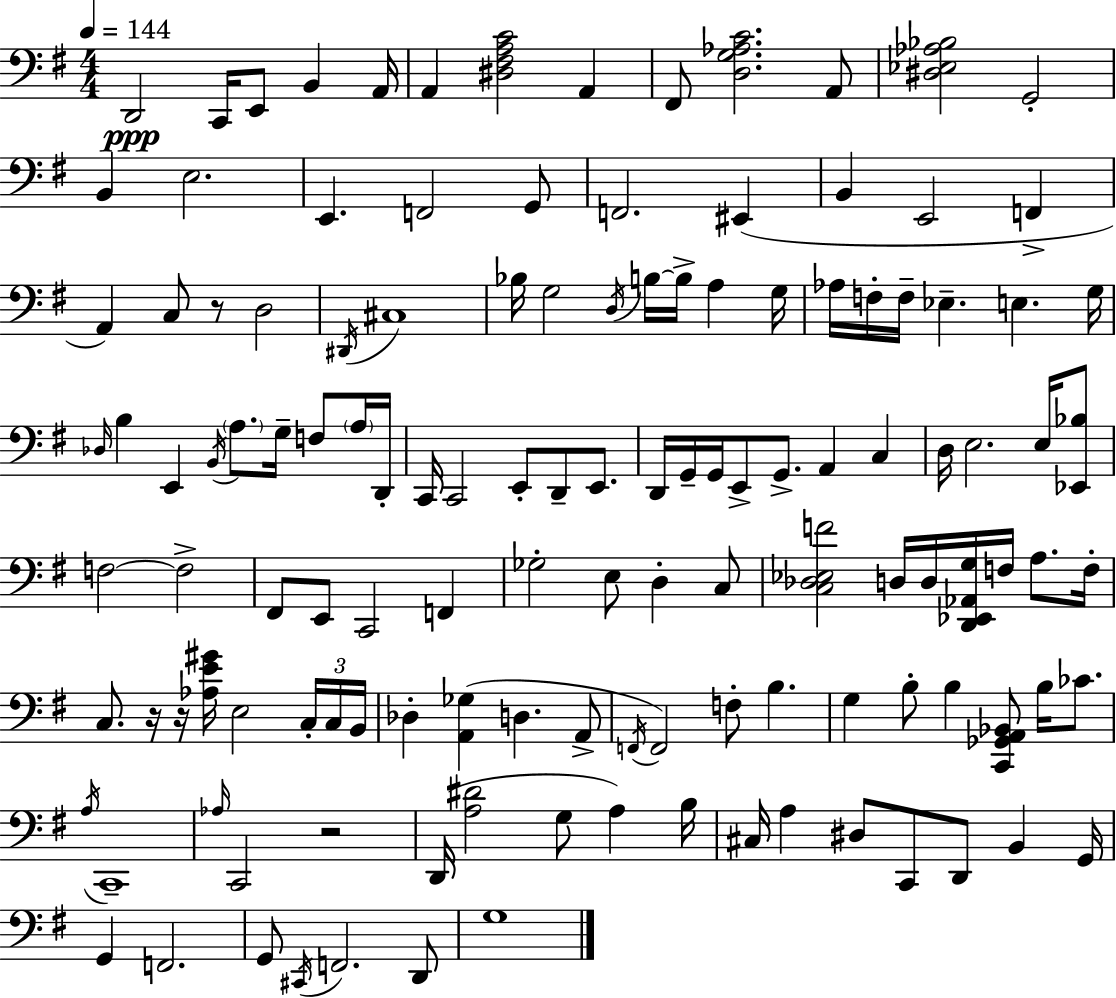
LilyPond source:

{
  \clef bass
  \numericTimeSignature
  \time 4/4
  \key g \major
  \tempo 4 = 144
  d,2\ppp c,16 e,8 b,4 a,16 | a,4 <dis fis a c'>2 a,4 | fis,8 <d g aes c'>2. a,8 | <dis ees aes bes>2 g,2-. | \break b,4 e2. | e,4. f,2 g,8 | f,2. eis,4( | b,4 e,2 f,4-> | \break a,4) c8 r8 d2 | \acciaccatura { dis,16 } cis1 | bes16 g2 \acciaccatura { d16 } b16~ b16-> a4 g16 | aes16 f16-. f16-- ees4.-- e4. g16 | \break \grace { des16 } b4 e,4 \acciaccatura { b,16 } \parenthesize a8. g16-- f8 \parenthesize a16 d,16-. | c,16 c,2 e,8-. d,8-- e,8. | d,16 g,16-- g,16 e,8-> g,8.-> a,4 c4 | d16 e2. e16 <ees, bes>8 | \break f2~ f2-> | fis,8 e,8 c,2 f,4 | ges2-. e8 d4-. c8 | <c des ees f'>2 d16 d16 <d, ees, aes, g>16 f16 a8. f16-. | \break c8. r16 r16 <aes e' gis'>16 e2 \tuplet 3/2 { c16-. c16 b,16 } | des4-. <a, ges>4( d4. a,8-> | \acciaccatura { f,16 }) f,2 f8-. b4. | g4 b8-. b4 <c, ges, a, bes,>8 b16 ces'8. | \break \acciaccatura { a16 } c,1-- | \grace { aes16 } c,2 r2 | d,16( <a dis'>2 g8 a4) b16 | cis16 a4 dis8 c,8 d,8 b,4 g,16 | \break g,4 f,2. | g,8 \acciaccatura { cis,16 } f,2. d,8 | g1 | \bar "|."
}